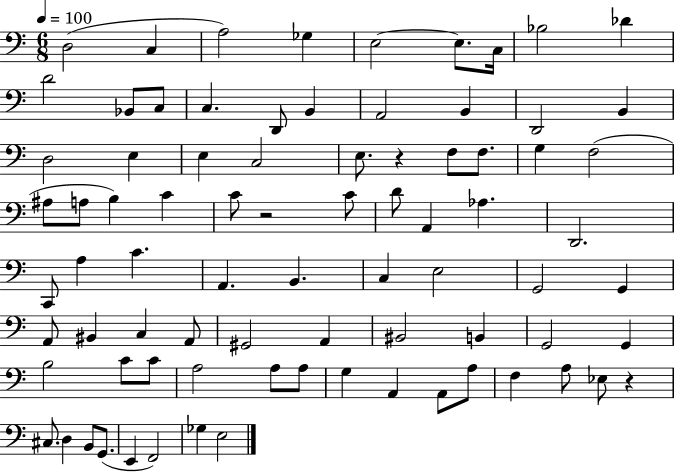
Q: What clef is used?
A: bass